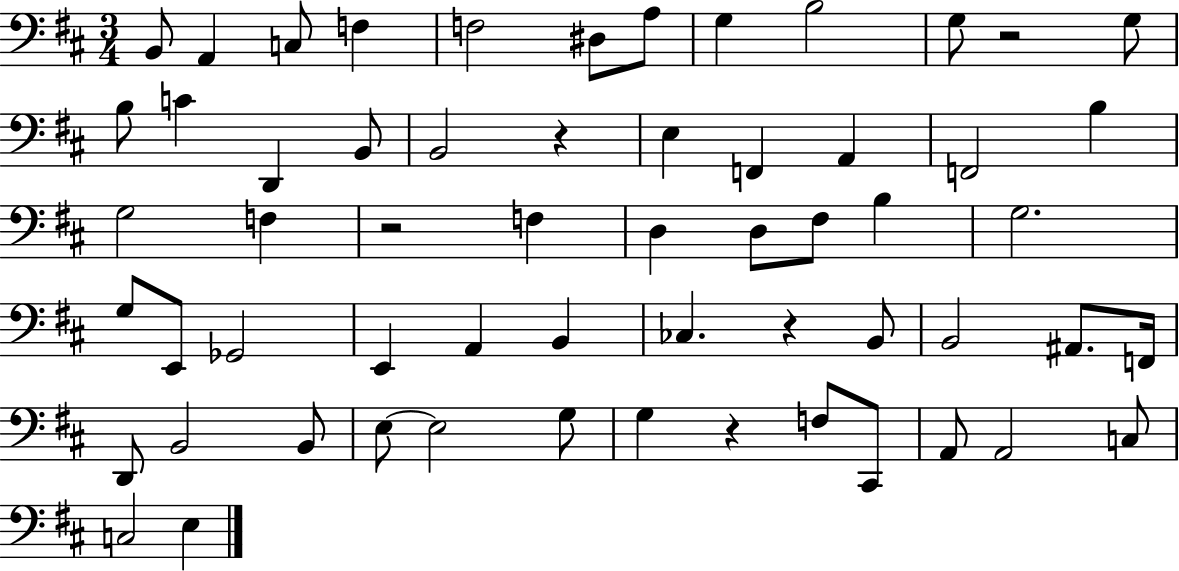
{
  \clef bass
  \numericTimeSignature
  \time 3/4
  \key d \major
  b,8 a,4 c8 f4 | f2 dis8 a8 | g4 b2 | g8 r2 g8 | \break b8 c'4 d,4 b,8 | b,2 r4 | e4 f,4 a,4 | f,2 b4 | \break g2 f4 | r2 f4 | d4 d8 fis8 b4 | g2. | \break g8 e,8 ges,2 | e,4 a,4 b,4 | ces4. r4 b,8 | b,2 ais,8. f,16 | \break d,8 b,2 b,8 | e8~ e2 g8 | g4 r4 f8 cis,8 | a,8 a,2 c8 | \break c2 e4 | \bar "|."
}